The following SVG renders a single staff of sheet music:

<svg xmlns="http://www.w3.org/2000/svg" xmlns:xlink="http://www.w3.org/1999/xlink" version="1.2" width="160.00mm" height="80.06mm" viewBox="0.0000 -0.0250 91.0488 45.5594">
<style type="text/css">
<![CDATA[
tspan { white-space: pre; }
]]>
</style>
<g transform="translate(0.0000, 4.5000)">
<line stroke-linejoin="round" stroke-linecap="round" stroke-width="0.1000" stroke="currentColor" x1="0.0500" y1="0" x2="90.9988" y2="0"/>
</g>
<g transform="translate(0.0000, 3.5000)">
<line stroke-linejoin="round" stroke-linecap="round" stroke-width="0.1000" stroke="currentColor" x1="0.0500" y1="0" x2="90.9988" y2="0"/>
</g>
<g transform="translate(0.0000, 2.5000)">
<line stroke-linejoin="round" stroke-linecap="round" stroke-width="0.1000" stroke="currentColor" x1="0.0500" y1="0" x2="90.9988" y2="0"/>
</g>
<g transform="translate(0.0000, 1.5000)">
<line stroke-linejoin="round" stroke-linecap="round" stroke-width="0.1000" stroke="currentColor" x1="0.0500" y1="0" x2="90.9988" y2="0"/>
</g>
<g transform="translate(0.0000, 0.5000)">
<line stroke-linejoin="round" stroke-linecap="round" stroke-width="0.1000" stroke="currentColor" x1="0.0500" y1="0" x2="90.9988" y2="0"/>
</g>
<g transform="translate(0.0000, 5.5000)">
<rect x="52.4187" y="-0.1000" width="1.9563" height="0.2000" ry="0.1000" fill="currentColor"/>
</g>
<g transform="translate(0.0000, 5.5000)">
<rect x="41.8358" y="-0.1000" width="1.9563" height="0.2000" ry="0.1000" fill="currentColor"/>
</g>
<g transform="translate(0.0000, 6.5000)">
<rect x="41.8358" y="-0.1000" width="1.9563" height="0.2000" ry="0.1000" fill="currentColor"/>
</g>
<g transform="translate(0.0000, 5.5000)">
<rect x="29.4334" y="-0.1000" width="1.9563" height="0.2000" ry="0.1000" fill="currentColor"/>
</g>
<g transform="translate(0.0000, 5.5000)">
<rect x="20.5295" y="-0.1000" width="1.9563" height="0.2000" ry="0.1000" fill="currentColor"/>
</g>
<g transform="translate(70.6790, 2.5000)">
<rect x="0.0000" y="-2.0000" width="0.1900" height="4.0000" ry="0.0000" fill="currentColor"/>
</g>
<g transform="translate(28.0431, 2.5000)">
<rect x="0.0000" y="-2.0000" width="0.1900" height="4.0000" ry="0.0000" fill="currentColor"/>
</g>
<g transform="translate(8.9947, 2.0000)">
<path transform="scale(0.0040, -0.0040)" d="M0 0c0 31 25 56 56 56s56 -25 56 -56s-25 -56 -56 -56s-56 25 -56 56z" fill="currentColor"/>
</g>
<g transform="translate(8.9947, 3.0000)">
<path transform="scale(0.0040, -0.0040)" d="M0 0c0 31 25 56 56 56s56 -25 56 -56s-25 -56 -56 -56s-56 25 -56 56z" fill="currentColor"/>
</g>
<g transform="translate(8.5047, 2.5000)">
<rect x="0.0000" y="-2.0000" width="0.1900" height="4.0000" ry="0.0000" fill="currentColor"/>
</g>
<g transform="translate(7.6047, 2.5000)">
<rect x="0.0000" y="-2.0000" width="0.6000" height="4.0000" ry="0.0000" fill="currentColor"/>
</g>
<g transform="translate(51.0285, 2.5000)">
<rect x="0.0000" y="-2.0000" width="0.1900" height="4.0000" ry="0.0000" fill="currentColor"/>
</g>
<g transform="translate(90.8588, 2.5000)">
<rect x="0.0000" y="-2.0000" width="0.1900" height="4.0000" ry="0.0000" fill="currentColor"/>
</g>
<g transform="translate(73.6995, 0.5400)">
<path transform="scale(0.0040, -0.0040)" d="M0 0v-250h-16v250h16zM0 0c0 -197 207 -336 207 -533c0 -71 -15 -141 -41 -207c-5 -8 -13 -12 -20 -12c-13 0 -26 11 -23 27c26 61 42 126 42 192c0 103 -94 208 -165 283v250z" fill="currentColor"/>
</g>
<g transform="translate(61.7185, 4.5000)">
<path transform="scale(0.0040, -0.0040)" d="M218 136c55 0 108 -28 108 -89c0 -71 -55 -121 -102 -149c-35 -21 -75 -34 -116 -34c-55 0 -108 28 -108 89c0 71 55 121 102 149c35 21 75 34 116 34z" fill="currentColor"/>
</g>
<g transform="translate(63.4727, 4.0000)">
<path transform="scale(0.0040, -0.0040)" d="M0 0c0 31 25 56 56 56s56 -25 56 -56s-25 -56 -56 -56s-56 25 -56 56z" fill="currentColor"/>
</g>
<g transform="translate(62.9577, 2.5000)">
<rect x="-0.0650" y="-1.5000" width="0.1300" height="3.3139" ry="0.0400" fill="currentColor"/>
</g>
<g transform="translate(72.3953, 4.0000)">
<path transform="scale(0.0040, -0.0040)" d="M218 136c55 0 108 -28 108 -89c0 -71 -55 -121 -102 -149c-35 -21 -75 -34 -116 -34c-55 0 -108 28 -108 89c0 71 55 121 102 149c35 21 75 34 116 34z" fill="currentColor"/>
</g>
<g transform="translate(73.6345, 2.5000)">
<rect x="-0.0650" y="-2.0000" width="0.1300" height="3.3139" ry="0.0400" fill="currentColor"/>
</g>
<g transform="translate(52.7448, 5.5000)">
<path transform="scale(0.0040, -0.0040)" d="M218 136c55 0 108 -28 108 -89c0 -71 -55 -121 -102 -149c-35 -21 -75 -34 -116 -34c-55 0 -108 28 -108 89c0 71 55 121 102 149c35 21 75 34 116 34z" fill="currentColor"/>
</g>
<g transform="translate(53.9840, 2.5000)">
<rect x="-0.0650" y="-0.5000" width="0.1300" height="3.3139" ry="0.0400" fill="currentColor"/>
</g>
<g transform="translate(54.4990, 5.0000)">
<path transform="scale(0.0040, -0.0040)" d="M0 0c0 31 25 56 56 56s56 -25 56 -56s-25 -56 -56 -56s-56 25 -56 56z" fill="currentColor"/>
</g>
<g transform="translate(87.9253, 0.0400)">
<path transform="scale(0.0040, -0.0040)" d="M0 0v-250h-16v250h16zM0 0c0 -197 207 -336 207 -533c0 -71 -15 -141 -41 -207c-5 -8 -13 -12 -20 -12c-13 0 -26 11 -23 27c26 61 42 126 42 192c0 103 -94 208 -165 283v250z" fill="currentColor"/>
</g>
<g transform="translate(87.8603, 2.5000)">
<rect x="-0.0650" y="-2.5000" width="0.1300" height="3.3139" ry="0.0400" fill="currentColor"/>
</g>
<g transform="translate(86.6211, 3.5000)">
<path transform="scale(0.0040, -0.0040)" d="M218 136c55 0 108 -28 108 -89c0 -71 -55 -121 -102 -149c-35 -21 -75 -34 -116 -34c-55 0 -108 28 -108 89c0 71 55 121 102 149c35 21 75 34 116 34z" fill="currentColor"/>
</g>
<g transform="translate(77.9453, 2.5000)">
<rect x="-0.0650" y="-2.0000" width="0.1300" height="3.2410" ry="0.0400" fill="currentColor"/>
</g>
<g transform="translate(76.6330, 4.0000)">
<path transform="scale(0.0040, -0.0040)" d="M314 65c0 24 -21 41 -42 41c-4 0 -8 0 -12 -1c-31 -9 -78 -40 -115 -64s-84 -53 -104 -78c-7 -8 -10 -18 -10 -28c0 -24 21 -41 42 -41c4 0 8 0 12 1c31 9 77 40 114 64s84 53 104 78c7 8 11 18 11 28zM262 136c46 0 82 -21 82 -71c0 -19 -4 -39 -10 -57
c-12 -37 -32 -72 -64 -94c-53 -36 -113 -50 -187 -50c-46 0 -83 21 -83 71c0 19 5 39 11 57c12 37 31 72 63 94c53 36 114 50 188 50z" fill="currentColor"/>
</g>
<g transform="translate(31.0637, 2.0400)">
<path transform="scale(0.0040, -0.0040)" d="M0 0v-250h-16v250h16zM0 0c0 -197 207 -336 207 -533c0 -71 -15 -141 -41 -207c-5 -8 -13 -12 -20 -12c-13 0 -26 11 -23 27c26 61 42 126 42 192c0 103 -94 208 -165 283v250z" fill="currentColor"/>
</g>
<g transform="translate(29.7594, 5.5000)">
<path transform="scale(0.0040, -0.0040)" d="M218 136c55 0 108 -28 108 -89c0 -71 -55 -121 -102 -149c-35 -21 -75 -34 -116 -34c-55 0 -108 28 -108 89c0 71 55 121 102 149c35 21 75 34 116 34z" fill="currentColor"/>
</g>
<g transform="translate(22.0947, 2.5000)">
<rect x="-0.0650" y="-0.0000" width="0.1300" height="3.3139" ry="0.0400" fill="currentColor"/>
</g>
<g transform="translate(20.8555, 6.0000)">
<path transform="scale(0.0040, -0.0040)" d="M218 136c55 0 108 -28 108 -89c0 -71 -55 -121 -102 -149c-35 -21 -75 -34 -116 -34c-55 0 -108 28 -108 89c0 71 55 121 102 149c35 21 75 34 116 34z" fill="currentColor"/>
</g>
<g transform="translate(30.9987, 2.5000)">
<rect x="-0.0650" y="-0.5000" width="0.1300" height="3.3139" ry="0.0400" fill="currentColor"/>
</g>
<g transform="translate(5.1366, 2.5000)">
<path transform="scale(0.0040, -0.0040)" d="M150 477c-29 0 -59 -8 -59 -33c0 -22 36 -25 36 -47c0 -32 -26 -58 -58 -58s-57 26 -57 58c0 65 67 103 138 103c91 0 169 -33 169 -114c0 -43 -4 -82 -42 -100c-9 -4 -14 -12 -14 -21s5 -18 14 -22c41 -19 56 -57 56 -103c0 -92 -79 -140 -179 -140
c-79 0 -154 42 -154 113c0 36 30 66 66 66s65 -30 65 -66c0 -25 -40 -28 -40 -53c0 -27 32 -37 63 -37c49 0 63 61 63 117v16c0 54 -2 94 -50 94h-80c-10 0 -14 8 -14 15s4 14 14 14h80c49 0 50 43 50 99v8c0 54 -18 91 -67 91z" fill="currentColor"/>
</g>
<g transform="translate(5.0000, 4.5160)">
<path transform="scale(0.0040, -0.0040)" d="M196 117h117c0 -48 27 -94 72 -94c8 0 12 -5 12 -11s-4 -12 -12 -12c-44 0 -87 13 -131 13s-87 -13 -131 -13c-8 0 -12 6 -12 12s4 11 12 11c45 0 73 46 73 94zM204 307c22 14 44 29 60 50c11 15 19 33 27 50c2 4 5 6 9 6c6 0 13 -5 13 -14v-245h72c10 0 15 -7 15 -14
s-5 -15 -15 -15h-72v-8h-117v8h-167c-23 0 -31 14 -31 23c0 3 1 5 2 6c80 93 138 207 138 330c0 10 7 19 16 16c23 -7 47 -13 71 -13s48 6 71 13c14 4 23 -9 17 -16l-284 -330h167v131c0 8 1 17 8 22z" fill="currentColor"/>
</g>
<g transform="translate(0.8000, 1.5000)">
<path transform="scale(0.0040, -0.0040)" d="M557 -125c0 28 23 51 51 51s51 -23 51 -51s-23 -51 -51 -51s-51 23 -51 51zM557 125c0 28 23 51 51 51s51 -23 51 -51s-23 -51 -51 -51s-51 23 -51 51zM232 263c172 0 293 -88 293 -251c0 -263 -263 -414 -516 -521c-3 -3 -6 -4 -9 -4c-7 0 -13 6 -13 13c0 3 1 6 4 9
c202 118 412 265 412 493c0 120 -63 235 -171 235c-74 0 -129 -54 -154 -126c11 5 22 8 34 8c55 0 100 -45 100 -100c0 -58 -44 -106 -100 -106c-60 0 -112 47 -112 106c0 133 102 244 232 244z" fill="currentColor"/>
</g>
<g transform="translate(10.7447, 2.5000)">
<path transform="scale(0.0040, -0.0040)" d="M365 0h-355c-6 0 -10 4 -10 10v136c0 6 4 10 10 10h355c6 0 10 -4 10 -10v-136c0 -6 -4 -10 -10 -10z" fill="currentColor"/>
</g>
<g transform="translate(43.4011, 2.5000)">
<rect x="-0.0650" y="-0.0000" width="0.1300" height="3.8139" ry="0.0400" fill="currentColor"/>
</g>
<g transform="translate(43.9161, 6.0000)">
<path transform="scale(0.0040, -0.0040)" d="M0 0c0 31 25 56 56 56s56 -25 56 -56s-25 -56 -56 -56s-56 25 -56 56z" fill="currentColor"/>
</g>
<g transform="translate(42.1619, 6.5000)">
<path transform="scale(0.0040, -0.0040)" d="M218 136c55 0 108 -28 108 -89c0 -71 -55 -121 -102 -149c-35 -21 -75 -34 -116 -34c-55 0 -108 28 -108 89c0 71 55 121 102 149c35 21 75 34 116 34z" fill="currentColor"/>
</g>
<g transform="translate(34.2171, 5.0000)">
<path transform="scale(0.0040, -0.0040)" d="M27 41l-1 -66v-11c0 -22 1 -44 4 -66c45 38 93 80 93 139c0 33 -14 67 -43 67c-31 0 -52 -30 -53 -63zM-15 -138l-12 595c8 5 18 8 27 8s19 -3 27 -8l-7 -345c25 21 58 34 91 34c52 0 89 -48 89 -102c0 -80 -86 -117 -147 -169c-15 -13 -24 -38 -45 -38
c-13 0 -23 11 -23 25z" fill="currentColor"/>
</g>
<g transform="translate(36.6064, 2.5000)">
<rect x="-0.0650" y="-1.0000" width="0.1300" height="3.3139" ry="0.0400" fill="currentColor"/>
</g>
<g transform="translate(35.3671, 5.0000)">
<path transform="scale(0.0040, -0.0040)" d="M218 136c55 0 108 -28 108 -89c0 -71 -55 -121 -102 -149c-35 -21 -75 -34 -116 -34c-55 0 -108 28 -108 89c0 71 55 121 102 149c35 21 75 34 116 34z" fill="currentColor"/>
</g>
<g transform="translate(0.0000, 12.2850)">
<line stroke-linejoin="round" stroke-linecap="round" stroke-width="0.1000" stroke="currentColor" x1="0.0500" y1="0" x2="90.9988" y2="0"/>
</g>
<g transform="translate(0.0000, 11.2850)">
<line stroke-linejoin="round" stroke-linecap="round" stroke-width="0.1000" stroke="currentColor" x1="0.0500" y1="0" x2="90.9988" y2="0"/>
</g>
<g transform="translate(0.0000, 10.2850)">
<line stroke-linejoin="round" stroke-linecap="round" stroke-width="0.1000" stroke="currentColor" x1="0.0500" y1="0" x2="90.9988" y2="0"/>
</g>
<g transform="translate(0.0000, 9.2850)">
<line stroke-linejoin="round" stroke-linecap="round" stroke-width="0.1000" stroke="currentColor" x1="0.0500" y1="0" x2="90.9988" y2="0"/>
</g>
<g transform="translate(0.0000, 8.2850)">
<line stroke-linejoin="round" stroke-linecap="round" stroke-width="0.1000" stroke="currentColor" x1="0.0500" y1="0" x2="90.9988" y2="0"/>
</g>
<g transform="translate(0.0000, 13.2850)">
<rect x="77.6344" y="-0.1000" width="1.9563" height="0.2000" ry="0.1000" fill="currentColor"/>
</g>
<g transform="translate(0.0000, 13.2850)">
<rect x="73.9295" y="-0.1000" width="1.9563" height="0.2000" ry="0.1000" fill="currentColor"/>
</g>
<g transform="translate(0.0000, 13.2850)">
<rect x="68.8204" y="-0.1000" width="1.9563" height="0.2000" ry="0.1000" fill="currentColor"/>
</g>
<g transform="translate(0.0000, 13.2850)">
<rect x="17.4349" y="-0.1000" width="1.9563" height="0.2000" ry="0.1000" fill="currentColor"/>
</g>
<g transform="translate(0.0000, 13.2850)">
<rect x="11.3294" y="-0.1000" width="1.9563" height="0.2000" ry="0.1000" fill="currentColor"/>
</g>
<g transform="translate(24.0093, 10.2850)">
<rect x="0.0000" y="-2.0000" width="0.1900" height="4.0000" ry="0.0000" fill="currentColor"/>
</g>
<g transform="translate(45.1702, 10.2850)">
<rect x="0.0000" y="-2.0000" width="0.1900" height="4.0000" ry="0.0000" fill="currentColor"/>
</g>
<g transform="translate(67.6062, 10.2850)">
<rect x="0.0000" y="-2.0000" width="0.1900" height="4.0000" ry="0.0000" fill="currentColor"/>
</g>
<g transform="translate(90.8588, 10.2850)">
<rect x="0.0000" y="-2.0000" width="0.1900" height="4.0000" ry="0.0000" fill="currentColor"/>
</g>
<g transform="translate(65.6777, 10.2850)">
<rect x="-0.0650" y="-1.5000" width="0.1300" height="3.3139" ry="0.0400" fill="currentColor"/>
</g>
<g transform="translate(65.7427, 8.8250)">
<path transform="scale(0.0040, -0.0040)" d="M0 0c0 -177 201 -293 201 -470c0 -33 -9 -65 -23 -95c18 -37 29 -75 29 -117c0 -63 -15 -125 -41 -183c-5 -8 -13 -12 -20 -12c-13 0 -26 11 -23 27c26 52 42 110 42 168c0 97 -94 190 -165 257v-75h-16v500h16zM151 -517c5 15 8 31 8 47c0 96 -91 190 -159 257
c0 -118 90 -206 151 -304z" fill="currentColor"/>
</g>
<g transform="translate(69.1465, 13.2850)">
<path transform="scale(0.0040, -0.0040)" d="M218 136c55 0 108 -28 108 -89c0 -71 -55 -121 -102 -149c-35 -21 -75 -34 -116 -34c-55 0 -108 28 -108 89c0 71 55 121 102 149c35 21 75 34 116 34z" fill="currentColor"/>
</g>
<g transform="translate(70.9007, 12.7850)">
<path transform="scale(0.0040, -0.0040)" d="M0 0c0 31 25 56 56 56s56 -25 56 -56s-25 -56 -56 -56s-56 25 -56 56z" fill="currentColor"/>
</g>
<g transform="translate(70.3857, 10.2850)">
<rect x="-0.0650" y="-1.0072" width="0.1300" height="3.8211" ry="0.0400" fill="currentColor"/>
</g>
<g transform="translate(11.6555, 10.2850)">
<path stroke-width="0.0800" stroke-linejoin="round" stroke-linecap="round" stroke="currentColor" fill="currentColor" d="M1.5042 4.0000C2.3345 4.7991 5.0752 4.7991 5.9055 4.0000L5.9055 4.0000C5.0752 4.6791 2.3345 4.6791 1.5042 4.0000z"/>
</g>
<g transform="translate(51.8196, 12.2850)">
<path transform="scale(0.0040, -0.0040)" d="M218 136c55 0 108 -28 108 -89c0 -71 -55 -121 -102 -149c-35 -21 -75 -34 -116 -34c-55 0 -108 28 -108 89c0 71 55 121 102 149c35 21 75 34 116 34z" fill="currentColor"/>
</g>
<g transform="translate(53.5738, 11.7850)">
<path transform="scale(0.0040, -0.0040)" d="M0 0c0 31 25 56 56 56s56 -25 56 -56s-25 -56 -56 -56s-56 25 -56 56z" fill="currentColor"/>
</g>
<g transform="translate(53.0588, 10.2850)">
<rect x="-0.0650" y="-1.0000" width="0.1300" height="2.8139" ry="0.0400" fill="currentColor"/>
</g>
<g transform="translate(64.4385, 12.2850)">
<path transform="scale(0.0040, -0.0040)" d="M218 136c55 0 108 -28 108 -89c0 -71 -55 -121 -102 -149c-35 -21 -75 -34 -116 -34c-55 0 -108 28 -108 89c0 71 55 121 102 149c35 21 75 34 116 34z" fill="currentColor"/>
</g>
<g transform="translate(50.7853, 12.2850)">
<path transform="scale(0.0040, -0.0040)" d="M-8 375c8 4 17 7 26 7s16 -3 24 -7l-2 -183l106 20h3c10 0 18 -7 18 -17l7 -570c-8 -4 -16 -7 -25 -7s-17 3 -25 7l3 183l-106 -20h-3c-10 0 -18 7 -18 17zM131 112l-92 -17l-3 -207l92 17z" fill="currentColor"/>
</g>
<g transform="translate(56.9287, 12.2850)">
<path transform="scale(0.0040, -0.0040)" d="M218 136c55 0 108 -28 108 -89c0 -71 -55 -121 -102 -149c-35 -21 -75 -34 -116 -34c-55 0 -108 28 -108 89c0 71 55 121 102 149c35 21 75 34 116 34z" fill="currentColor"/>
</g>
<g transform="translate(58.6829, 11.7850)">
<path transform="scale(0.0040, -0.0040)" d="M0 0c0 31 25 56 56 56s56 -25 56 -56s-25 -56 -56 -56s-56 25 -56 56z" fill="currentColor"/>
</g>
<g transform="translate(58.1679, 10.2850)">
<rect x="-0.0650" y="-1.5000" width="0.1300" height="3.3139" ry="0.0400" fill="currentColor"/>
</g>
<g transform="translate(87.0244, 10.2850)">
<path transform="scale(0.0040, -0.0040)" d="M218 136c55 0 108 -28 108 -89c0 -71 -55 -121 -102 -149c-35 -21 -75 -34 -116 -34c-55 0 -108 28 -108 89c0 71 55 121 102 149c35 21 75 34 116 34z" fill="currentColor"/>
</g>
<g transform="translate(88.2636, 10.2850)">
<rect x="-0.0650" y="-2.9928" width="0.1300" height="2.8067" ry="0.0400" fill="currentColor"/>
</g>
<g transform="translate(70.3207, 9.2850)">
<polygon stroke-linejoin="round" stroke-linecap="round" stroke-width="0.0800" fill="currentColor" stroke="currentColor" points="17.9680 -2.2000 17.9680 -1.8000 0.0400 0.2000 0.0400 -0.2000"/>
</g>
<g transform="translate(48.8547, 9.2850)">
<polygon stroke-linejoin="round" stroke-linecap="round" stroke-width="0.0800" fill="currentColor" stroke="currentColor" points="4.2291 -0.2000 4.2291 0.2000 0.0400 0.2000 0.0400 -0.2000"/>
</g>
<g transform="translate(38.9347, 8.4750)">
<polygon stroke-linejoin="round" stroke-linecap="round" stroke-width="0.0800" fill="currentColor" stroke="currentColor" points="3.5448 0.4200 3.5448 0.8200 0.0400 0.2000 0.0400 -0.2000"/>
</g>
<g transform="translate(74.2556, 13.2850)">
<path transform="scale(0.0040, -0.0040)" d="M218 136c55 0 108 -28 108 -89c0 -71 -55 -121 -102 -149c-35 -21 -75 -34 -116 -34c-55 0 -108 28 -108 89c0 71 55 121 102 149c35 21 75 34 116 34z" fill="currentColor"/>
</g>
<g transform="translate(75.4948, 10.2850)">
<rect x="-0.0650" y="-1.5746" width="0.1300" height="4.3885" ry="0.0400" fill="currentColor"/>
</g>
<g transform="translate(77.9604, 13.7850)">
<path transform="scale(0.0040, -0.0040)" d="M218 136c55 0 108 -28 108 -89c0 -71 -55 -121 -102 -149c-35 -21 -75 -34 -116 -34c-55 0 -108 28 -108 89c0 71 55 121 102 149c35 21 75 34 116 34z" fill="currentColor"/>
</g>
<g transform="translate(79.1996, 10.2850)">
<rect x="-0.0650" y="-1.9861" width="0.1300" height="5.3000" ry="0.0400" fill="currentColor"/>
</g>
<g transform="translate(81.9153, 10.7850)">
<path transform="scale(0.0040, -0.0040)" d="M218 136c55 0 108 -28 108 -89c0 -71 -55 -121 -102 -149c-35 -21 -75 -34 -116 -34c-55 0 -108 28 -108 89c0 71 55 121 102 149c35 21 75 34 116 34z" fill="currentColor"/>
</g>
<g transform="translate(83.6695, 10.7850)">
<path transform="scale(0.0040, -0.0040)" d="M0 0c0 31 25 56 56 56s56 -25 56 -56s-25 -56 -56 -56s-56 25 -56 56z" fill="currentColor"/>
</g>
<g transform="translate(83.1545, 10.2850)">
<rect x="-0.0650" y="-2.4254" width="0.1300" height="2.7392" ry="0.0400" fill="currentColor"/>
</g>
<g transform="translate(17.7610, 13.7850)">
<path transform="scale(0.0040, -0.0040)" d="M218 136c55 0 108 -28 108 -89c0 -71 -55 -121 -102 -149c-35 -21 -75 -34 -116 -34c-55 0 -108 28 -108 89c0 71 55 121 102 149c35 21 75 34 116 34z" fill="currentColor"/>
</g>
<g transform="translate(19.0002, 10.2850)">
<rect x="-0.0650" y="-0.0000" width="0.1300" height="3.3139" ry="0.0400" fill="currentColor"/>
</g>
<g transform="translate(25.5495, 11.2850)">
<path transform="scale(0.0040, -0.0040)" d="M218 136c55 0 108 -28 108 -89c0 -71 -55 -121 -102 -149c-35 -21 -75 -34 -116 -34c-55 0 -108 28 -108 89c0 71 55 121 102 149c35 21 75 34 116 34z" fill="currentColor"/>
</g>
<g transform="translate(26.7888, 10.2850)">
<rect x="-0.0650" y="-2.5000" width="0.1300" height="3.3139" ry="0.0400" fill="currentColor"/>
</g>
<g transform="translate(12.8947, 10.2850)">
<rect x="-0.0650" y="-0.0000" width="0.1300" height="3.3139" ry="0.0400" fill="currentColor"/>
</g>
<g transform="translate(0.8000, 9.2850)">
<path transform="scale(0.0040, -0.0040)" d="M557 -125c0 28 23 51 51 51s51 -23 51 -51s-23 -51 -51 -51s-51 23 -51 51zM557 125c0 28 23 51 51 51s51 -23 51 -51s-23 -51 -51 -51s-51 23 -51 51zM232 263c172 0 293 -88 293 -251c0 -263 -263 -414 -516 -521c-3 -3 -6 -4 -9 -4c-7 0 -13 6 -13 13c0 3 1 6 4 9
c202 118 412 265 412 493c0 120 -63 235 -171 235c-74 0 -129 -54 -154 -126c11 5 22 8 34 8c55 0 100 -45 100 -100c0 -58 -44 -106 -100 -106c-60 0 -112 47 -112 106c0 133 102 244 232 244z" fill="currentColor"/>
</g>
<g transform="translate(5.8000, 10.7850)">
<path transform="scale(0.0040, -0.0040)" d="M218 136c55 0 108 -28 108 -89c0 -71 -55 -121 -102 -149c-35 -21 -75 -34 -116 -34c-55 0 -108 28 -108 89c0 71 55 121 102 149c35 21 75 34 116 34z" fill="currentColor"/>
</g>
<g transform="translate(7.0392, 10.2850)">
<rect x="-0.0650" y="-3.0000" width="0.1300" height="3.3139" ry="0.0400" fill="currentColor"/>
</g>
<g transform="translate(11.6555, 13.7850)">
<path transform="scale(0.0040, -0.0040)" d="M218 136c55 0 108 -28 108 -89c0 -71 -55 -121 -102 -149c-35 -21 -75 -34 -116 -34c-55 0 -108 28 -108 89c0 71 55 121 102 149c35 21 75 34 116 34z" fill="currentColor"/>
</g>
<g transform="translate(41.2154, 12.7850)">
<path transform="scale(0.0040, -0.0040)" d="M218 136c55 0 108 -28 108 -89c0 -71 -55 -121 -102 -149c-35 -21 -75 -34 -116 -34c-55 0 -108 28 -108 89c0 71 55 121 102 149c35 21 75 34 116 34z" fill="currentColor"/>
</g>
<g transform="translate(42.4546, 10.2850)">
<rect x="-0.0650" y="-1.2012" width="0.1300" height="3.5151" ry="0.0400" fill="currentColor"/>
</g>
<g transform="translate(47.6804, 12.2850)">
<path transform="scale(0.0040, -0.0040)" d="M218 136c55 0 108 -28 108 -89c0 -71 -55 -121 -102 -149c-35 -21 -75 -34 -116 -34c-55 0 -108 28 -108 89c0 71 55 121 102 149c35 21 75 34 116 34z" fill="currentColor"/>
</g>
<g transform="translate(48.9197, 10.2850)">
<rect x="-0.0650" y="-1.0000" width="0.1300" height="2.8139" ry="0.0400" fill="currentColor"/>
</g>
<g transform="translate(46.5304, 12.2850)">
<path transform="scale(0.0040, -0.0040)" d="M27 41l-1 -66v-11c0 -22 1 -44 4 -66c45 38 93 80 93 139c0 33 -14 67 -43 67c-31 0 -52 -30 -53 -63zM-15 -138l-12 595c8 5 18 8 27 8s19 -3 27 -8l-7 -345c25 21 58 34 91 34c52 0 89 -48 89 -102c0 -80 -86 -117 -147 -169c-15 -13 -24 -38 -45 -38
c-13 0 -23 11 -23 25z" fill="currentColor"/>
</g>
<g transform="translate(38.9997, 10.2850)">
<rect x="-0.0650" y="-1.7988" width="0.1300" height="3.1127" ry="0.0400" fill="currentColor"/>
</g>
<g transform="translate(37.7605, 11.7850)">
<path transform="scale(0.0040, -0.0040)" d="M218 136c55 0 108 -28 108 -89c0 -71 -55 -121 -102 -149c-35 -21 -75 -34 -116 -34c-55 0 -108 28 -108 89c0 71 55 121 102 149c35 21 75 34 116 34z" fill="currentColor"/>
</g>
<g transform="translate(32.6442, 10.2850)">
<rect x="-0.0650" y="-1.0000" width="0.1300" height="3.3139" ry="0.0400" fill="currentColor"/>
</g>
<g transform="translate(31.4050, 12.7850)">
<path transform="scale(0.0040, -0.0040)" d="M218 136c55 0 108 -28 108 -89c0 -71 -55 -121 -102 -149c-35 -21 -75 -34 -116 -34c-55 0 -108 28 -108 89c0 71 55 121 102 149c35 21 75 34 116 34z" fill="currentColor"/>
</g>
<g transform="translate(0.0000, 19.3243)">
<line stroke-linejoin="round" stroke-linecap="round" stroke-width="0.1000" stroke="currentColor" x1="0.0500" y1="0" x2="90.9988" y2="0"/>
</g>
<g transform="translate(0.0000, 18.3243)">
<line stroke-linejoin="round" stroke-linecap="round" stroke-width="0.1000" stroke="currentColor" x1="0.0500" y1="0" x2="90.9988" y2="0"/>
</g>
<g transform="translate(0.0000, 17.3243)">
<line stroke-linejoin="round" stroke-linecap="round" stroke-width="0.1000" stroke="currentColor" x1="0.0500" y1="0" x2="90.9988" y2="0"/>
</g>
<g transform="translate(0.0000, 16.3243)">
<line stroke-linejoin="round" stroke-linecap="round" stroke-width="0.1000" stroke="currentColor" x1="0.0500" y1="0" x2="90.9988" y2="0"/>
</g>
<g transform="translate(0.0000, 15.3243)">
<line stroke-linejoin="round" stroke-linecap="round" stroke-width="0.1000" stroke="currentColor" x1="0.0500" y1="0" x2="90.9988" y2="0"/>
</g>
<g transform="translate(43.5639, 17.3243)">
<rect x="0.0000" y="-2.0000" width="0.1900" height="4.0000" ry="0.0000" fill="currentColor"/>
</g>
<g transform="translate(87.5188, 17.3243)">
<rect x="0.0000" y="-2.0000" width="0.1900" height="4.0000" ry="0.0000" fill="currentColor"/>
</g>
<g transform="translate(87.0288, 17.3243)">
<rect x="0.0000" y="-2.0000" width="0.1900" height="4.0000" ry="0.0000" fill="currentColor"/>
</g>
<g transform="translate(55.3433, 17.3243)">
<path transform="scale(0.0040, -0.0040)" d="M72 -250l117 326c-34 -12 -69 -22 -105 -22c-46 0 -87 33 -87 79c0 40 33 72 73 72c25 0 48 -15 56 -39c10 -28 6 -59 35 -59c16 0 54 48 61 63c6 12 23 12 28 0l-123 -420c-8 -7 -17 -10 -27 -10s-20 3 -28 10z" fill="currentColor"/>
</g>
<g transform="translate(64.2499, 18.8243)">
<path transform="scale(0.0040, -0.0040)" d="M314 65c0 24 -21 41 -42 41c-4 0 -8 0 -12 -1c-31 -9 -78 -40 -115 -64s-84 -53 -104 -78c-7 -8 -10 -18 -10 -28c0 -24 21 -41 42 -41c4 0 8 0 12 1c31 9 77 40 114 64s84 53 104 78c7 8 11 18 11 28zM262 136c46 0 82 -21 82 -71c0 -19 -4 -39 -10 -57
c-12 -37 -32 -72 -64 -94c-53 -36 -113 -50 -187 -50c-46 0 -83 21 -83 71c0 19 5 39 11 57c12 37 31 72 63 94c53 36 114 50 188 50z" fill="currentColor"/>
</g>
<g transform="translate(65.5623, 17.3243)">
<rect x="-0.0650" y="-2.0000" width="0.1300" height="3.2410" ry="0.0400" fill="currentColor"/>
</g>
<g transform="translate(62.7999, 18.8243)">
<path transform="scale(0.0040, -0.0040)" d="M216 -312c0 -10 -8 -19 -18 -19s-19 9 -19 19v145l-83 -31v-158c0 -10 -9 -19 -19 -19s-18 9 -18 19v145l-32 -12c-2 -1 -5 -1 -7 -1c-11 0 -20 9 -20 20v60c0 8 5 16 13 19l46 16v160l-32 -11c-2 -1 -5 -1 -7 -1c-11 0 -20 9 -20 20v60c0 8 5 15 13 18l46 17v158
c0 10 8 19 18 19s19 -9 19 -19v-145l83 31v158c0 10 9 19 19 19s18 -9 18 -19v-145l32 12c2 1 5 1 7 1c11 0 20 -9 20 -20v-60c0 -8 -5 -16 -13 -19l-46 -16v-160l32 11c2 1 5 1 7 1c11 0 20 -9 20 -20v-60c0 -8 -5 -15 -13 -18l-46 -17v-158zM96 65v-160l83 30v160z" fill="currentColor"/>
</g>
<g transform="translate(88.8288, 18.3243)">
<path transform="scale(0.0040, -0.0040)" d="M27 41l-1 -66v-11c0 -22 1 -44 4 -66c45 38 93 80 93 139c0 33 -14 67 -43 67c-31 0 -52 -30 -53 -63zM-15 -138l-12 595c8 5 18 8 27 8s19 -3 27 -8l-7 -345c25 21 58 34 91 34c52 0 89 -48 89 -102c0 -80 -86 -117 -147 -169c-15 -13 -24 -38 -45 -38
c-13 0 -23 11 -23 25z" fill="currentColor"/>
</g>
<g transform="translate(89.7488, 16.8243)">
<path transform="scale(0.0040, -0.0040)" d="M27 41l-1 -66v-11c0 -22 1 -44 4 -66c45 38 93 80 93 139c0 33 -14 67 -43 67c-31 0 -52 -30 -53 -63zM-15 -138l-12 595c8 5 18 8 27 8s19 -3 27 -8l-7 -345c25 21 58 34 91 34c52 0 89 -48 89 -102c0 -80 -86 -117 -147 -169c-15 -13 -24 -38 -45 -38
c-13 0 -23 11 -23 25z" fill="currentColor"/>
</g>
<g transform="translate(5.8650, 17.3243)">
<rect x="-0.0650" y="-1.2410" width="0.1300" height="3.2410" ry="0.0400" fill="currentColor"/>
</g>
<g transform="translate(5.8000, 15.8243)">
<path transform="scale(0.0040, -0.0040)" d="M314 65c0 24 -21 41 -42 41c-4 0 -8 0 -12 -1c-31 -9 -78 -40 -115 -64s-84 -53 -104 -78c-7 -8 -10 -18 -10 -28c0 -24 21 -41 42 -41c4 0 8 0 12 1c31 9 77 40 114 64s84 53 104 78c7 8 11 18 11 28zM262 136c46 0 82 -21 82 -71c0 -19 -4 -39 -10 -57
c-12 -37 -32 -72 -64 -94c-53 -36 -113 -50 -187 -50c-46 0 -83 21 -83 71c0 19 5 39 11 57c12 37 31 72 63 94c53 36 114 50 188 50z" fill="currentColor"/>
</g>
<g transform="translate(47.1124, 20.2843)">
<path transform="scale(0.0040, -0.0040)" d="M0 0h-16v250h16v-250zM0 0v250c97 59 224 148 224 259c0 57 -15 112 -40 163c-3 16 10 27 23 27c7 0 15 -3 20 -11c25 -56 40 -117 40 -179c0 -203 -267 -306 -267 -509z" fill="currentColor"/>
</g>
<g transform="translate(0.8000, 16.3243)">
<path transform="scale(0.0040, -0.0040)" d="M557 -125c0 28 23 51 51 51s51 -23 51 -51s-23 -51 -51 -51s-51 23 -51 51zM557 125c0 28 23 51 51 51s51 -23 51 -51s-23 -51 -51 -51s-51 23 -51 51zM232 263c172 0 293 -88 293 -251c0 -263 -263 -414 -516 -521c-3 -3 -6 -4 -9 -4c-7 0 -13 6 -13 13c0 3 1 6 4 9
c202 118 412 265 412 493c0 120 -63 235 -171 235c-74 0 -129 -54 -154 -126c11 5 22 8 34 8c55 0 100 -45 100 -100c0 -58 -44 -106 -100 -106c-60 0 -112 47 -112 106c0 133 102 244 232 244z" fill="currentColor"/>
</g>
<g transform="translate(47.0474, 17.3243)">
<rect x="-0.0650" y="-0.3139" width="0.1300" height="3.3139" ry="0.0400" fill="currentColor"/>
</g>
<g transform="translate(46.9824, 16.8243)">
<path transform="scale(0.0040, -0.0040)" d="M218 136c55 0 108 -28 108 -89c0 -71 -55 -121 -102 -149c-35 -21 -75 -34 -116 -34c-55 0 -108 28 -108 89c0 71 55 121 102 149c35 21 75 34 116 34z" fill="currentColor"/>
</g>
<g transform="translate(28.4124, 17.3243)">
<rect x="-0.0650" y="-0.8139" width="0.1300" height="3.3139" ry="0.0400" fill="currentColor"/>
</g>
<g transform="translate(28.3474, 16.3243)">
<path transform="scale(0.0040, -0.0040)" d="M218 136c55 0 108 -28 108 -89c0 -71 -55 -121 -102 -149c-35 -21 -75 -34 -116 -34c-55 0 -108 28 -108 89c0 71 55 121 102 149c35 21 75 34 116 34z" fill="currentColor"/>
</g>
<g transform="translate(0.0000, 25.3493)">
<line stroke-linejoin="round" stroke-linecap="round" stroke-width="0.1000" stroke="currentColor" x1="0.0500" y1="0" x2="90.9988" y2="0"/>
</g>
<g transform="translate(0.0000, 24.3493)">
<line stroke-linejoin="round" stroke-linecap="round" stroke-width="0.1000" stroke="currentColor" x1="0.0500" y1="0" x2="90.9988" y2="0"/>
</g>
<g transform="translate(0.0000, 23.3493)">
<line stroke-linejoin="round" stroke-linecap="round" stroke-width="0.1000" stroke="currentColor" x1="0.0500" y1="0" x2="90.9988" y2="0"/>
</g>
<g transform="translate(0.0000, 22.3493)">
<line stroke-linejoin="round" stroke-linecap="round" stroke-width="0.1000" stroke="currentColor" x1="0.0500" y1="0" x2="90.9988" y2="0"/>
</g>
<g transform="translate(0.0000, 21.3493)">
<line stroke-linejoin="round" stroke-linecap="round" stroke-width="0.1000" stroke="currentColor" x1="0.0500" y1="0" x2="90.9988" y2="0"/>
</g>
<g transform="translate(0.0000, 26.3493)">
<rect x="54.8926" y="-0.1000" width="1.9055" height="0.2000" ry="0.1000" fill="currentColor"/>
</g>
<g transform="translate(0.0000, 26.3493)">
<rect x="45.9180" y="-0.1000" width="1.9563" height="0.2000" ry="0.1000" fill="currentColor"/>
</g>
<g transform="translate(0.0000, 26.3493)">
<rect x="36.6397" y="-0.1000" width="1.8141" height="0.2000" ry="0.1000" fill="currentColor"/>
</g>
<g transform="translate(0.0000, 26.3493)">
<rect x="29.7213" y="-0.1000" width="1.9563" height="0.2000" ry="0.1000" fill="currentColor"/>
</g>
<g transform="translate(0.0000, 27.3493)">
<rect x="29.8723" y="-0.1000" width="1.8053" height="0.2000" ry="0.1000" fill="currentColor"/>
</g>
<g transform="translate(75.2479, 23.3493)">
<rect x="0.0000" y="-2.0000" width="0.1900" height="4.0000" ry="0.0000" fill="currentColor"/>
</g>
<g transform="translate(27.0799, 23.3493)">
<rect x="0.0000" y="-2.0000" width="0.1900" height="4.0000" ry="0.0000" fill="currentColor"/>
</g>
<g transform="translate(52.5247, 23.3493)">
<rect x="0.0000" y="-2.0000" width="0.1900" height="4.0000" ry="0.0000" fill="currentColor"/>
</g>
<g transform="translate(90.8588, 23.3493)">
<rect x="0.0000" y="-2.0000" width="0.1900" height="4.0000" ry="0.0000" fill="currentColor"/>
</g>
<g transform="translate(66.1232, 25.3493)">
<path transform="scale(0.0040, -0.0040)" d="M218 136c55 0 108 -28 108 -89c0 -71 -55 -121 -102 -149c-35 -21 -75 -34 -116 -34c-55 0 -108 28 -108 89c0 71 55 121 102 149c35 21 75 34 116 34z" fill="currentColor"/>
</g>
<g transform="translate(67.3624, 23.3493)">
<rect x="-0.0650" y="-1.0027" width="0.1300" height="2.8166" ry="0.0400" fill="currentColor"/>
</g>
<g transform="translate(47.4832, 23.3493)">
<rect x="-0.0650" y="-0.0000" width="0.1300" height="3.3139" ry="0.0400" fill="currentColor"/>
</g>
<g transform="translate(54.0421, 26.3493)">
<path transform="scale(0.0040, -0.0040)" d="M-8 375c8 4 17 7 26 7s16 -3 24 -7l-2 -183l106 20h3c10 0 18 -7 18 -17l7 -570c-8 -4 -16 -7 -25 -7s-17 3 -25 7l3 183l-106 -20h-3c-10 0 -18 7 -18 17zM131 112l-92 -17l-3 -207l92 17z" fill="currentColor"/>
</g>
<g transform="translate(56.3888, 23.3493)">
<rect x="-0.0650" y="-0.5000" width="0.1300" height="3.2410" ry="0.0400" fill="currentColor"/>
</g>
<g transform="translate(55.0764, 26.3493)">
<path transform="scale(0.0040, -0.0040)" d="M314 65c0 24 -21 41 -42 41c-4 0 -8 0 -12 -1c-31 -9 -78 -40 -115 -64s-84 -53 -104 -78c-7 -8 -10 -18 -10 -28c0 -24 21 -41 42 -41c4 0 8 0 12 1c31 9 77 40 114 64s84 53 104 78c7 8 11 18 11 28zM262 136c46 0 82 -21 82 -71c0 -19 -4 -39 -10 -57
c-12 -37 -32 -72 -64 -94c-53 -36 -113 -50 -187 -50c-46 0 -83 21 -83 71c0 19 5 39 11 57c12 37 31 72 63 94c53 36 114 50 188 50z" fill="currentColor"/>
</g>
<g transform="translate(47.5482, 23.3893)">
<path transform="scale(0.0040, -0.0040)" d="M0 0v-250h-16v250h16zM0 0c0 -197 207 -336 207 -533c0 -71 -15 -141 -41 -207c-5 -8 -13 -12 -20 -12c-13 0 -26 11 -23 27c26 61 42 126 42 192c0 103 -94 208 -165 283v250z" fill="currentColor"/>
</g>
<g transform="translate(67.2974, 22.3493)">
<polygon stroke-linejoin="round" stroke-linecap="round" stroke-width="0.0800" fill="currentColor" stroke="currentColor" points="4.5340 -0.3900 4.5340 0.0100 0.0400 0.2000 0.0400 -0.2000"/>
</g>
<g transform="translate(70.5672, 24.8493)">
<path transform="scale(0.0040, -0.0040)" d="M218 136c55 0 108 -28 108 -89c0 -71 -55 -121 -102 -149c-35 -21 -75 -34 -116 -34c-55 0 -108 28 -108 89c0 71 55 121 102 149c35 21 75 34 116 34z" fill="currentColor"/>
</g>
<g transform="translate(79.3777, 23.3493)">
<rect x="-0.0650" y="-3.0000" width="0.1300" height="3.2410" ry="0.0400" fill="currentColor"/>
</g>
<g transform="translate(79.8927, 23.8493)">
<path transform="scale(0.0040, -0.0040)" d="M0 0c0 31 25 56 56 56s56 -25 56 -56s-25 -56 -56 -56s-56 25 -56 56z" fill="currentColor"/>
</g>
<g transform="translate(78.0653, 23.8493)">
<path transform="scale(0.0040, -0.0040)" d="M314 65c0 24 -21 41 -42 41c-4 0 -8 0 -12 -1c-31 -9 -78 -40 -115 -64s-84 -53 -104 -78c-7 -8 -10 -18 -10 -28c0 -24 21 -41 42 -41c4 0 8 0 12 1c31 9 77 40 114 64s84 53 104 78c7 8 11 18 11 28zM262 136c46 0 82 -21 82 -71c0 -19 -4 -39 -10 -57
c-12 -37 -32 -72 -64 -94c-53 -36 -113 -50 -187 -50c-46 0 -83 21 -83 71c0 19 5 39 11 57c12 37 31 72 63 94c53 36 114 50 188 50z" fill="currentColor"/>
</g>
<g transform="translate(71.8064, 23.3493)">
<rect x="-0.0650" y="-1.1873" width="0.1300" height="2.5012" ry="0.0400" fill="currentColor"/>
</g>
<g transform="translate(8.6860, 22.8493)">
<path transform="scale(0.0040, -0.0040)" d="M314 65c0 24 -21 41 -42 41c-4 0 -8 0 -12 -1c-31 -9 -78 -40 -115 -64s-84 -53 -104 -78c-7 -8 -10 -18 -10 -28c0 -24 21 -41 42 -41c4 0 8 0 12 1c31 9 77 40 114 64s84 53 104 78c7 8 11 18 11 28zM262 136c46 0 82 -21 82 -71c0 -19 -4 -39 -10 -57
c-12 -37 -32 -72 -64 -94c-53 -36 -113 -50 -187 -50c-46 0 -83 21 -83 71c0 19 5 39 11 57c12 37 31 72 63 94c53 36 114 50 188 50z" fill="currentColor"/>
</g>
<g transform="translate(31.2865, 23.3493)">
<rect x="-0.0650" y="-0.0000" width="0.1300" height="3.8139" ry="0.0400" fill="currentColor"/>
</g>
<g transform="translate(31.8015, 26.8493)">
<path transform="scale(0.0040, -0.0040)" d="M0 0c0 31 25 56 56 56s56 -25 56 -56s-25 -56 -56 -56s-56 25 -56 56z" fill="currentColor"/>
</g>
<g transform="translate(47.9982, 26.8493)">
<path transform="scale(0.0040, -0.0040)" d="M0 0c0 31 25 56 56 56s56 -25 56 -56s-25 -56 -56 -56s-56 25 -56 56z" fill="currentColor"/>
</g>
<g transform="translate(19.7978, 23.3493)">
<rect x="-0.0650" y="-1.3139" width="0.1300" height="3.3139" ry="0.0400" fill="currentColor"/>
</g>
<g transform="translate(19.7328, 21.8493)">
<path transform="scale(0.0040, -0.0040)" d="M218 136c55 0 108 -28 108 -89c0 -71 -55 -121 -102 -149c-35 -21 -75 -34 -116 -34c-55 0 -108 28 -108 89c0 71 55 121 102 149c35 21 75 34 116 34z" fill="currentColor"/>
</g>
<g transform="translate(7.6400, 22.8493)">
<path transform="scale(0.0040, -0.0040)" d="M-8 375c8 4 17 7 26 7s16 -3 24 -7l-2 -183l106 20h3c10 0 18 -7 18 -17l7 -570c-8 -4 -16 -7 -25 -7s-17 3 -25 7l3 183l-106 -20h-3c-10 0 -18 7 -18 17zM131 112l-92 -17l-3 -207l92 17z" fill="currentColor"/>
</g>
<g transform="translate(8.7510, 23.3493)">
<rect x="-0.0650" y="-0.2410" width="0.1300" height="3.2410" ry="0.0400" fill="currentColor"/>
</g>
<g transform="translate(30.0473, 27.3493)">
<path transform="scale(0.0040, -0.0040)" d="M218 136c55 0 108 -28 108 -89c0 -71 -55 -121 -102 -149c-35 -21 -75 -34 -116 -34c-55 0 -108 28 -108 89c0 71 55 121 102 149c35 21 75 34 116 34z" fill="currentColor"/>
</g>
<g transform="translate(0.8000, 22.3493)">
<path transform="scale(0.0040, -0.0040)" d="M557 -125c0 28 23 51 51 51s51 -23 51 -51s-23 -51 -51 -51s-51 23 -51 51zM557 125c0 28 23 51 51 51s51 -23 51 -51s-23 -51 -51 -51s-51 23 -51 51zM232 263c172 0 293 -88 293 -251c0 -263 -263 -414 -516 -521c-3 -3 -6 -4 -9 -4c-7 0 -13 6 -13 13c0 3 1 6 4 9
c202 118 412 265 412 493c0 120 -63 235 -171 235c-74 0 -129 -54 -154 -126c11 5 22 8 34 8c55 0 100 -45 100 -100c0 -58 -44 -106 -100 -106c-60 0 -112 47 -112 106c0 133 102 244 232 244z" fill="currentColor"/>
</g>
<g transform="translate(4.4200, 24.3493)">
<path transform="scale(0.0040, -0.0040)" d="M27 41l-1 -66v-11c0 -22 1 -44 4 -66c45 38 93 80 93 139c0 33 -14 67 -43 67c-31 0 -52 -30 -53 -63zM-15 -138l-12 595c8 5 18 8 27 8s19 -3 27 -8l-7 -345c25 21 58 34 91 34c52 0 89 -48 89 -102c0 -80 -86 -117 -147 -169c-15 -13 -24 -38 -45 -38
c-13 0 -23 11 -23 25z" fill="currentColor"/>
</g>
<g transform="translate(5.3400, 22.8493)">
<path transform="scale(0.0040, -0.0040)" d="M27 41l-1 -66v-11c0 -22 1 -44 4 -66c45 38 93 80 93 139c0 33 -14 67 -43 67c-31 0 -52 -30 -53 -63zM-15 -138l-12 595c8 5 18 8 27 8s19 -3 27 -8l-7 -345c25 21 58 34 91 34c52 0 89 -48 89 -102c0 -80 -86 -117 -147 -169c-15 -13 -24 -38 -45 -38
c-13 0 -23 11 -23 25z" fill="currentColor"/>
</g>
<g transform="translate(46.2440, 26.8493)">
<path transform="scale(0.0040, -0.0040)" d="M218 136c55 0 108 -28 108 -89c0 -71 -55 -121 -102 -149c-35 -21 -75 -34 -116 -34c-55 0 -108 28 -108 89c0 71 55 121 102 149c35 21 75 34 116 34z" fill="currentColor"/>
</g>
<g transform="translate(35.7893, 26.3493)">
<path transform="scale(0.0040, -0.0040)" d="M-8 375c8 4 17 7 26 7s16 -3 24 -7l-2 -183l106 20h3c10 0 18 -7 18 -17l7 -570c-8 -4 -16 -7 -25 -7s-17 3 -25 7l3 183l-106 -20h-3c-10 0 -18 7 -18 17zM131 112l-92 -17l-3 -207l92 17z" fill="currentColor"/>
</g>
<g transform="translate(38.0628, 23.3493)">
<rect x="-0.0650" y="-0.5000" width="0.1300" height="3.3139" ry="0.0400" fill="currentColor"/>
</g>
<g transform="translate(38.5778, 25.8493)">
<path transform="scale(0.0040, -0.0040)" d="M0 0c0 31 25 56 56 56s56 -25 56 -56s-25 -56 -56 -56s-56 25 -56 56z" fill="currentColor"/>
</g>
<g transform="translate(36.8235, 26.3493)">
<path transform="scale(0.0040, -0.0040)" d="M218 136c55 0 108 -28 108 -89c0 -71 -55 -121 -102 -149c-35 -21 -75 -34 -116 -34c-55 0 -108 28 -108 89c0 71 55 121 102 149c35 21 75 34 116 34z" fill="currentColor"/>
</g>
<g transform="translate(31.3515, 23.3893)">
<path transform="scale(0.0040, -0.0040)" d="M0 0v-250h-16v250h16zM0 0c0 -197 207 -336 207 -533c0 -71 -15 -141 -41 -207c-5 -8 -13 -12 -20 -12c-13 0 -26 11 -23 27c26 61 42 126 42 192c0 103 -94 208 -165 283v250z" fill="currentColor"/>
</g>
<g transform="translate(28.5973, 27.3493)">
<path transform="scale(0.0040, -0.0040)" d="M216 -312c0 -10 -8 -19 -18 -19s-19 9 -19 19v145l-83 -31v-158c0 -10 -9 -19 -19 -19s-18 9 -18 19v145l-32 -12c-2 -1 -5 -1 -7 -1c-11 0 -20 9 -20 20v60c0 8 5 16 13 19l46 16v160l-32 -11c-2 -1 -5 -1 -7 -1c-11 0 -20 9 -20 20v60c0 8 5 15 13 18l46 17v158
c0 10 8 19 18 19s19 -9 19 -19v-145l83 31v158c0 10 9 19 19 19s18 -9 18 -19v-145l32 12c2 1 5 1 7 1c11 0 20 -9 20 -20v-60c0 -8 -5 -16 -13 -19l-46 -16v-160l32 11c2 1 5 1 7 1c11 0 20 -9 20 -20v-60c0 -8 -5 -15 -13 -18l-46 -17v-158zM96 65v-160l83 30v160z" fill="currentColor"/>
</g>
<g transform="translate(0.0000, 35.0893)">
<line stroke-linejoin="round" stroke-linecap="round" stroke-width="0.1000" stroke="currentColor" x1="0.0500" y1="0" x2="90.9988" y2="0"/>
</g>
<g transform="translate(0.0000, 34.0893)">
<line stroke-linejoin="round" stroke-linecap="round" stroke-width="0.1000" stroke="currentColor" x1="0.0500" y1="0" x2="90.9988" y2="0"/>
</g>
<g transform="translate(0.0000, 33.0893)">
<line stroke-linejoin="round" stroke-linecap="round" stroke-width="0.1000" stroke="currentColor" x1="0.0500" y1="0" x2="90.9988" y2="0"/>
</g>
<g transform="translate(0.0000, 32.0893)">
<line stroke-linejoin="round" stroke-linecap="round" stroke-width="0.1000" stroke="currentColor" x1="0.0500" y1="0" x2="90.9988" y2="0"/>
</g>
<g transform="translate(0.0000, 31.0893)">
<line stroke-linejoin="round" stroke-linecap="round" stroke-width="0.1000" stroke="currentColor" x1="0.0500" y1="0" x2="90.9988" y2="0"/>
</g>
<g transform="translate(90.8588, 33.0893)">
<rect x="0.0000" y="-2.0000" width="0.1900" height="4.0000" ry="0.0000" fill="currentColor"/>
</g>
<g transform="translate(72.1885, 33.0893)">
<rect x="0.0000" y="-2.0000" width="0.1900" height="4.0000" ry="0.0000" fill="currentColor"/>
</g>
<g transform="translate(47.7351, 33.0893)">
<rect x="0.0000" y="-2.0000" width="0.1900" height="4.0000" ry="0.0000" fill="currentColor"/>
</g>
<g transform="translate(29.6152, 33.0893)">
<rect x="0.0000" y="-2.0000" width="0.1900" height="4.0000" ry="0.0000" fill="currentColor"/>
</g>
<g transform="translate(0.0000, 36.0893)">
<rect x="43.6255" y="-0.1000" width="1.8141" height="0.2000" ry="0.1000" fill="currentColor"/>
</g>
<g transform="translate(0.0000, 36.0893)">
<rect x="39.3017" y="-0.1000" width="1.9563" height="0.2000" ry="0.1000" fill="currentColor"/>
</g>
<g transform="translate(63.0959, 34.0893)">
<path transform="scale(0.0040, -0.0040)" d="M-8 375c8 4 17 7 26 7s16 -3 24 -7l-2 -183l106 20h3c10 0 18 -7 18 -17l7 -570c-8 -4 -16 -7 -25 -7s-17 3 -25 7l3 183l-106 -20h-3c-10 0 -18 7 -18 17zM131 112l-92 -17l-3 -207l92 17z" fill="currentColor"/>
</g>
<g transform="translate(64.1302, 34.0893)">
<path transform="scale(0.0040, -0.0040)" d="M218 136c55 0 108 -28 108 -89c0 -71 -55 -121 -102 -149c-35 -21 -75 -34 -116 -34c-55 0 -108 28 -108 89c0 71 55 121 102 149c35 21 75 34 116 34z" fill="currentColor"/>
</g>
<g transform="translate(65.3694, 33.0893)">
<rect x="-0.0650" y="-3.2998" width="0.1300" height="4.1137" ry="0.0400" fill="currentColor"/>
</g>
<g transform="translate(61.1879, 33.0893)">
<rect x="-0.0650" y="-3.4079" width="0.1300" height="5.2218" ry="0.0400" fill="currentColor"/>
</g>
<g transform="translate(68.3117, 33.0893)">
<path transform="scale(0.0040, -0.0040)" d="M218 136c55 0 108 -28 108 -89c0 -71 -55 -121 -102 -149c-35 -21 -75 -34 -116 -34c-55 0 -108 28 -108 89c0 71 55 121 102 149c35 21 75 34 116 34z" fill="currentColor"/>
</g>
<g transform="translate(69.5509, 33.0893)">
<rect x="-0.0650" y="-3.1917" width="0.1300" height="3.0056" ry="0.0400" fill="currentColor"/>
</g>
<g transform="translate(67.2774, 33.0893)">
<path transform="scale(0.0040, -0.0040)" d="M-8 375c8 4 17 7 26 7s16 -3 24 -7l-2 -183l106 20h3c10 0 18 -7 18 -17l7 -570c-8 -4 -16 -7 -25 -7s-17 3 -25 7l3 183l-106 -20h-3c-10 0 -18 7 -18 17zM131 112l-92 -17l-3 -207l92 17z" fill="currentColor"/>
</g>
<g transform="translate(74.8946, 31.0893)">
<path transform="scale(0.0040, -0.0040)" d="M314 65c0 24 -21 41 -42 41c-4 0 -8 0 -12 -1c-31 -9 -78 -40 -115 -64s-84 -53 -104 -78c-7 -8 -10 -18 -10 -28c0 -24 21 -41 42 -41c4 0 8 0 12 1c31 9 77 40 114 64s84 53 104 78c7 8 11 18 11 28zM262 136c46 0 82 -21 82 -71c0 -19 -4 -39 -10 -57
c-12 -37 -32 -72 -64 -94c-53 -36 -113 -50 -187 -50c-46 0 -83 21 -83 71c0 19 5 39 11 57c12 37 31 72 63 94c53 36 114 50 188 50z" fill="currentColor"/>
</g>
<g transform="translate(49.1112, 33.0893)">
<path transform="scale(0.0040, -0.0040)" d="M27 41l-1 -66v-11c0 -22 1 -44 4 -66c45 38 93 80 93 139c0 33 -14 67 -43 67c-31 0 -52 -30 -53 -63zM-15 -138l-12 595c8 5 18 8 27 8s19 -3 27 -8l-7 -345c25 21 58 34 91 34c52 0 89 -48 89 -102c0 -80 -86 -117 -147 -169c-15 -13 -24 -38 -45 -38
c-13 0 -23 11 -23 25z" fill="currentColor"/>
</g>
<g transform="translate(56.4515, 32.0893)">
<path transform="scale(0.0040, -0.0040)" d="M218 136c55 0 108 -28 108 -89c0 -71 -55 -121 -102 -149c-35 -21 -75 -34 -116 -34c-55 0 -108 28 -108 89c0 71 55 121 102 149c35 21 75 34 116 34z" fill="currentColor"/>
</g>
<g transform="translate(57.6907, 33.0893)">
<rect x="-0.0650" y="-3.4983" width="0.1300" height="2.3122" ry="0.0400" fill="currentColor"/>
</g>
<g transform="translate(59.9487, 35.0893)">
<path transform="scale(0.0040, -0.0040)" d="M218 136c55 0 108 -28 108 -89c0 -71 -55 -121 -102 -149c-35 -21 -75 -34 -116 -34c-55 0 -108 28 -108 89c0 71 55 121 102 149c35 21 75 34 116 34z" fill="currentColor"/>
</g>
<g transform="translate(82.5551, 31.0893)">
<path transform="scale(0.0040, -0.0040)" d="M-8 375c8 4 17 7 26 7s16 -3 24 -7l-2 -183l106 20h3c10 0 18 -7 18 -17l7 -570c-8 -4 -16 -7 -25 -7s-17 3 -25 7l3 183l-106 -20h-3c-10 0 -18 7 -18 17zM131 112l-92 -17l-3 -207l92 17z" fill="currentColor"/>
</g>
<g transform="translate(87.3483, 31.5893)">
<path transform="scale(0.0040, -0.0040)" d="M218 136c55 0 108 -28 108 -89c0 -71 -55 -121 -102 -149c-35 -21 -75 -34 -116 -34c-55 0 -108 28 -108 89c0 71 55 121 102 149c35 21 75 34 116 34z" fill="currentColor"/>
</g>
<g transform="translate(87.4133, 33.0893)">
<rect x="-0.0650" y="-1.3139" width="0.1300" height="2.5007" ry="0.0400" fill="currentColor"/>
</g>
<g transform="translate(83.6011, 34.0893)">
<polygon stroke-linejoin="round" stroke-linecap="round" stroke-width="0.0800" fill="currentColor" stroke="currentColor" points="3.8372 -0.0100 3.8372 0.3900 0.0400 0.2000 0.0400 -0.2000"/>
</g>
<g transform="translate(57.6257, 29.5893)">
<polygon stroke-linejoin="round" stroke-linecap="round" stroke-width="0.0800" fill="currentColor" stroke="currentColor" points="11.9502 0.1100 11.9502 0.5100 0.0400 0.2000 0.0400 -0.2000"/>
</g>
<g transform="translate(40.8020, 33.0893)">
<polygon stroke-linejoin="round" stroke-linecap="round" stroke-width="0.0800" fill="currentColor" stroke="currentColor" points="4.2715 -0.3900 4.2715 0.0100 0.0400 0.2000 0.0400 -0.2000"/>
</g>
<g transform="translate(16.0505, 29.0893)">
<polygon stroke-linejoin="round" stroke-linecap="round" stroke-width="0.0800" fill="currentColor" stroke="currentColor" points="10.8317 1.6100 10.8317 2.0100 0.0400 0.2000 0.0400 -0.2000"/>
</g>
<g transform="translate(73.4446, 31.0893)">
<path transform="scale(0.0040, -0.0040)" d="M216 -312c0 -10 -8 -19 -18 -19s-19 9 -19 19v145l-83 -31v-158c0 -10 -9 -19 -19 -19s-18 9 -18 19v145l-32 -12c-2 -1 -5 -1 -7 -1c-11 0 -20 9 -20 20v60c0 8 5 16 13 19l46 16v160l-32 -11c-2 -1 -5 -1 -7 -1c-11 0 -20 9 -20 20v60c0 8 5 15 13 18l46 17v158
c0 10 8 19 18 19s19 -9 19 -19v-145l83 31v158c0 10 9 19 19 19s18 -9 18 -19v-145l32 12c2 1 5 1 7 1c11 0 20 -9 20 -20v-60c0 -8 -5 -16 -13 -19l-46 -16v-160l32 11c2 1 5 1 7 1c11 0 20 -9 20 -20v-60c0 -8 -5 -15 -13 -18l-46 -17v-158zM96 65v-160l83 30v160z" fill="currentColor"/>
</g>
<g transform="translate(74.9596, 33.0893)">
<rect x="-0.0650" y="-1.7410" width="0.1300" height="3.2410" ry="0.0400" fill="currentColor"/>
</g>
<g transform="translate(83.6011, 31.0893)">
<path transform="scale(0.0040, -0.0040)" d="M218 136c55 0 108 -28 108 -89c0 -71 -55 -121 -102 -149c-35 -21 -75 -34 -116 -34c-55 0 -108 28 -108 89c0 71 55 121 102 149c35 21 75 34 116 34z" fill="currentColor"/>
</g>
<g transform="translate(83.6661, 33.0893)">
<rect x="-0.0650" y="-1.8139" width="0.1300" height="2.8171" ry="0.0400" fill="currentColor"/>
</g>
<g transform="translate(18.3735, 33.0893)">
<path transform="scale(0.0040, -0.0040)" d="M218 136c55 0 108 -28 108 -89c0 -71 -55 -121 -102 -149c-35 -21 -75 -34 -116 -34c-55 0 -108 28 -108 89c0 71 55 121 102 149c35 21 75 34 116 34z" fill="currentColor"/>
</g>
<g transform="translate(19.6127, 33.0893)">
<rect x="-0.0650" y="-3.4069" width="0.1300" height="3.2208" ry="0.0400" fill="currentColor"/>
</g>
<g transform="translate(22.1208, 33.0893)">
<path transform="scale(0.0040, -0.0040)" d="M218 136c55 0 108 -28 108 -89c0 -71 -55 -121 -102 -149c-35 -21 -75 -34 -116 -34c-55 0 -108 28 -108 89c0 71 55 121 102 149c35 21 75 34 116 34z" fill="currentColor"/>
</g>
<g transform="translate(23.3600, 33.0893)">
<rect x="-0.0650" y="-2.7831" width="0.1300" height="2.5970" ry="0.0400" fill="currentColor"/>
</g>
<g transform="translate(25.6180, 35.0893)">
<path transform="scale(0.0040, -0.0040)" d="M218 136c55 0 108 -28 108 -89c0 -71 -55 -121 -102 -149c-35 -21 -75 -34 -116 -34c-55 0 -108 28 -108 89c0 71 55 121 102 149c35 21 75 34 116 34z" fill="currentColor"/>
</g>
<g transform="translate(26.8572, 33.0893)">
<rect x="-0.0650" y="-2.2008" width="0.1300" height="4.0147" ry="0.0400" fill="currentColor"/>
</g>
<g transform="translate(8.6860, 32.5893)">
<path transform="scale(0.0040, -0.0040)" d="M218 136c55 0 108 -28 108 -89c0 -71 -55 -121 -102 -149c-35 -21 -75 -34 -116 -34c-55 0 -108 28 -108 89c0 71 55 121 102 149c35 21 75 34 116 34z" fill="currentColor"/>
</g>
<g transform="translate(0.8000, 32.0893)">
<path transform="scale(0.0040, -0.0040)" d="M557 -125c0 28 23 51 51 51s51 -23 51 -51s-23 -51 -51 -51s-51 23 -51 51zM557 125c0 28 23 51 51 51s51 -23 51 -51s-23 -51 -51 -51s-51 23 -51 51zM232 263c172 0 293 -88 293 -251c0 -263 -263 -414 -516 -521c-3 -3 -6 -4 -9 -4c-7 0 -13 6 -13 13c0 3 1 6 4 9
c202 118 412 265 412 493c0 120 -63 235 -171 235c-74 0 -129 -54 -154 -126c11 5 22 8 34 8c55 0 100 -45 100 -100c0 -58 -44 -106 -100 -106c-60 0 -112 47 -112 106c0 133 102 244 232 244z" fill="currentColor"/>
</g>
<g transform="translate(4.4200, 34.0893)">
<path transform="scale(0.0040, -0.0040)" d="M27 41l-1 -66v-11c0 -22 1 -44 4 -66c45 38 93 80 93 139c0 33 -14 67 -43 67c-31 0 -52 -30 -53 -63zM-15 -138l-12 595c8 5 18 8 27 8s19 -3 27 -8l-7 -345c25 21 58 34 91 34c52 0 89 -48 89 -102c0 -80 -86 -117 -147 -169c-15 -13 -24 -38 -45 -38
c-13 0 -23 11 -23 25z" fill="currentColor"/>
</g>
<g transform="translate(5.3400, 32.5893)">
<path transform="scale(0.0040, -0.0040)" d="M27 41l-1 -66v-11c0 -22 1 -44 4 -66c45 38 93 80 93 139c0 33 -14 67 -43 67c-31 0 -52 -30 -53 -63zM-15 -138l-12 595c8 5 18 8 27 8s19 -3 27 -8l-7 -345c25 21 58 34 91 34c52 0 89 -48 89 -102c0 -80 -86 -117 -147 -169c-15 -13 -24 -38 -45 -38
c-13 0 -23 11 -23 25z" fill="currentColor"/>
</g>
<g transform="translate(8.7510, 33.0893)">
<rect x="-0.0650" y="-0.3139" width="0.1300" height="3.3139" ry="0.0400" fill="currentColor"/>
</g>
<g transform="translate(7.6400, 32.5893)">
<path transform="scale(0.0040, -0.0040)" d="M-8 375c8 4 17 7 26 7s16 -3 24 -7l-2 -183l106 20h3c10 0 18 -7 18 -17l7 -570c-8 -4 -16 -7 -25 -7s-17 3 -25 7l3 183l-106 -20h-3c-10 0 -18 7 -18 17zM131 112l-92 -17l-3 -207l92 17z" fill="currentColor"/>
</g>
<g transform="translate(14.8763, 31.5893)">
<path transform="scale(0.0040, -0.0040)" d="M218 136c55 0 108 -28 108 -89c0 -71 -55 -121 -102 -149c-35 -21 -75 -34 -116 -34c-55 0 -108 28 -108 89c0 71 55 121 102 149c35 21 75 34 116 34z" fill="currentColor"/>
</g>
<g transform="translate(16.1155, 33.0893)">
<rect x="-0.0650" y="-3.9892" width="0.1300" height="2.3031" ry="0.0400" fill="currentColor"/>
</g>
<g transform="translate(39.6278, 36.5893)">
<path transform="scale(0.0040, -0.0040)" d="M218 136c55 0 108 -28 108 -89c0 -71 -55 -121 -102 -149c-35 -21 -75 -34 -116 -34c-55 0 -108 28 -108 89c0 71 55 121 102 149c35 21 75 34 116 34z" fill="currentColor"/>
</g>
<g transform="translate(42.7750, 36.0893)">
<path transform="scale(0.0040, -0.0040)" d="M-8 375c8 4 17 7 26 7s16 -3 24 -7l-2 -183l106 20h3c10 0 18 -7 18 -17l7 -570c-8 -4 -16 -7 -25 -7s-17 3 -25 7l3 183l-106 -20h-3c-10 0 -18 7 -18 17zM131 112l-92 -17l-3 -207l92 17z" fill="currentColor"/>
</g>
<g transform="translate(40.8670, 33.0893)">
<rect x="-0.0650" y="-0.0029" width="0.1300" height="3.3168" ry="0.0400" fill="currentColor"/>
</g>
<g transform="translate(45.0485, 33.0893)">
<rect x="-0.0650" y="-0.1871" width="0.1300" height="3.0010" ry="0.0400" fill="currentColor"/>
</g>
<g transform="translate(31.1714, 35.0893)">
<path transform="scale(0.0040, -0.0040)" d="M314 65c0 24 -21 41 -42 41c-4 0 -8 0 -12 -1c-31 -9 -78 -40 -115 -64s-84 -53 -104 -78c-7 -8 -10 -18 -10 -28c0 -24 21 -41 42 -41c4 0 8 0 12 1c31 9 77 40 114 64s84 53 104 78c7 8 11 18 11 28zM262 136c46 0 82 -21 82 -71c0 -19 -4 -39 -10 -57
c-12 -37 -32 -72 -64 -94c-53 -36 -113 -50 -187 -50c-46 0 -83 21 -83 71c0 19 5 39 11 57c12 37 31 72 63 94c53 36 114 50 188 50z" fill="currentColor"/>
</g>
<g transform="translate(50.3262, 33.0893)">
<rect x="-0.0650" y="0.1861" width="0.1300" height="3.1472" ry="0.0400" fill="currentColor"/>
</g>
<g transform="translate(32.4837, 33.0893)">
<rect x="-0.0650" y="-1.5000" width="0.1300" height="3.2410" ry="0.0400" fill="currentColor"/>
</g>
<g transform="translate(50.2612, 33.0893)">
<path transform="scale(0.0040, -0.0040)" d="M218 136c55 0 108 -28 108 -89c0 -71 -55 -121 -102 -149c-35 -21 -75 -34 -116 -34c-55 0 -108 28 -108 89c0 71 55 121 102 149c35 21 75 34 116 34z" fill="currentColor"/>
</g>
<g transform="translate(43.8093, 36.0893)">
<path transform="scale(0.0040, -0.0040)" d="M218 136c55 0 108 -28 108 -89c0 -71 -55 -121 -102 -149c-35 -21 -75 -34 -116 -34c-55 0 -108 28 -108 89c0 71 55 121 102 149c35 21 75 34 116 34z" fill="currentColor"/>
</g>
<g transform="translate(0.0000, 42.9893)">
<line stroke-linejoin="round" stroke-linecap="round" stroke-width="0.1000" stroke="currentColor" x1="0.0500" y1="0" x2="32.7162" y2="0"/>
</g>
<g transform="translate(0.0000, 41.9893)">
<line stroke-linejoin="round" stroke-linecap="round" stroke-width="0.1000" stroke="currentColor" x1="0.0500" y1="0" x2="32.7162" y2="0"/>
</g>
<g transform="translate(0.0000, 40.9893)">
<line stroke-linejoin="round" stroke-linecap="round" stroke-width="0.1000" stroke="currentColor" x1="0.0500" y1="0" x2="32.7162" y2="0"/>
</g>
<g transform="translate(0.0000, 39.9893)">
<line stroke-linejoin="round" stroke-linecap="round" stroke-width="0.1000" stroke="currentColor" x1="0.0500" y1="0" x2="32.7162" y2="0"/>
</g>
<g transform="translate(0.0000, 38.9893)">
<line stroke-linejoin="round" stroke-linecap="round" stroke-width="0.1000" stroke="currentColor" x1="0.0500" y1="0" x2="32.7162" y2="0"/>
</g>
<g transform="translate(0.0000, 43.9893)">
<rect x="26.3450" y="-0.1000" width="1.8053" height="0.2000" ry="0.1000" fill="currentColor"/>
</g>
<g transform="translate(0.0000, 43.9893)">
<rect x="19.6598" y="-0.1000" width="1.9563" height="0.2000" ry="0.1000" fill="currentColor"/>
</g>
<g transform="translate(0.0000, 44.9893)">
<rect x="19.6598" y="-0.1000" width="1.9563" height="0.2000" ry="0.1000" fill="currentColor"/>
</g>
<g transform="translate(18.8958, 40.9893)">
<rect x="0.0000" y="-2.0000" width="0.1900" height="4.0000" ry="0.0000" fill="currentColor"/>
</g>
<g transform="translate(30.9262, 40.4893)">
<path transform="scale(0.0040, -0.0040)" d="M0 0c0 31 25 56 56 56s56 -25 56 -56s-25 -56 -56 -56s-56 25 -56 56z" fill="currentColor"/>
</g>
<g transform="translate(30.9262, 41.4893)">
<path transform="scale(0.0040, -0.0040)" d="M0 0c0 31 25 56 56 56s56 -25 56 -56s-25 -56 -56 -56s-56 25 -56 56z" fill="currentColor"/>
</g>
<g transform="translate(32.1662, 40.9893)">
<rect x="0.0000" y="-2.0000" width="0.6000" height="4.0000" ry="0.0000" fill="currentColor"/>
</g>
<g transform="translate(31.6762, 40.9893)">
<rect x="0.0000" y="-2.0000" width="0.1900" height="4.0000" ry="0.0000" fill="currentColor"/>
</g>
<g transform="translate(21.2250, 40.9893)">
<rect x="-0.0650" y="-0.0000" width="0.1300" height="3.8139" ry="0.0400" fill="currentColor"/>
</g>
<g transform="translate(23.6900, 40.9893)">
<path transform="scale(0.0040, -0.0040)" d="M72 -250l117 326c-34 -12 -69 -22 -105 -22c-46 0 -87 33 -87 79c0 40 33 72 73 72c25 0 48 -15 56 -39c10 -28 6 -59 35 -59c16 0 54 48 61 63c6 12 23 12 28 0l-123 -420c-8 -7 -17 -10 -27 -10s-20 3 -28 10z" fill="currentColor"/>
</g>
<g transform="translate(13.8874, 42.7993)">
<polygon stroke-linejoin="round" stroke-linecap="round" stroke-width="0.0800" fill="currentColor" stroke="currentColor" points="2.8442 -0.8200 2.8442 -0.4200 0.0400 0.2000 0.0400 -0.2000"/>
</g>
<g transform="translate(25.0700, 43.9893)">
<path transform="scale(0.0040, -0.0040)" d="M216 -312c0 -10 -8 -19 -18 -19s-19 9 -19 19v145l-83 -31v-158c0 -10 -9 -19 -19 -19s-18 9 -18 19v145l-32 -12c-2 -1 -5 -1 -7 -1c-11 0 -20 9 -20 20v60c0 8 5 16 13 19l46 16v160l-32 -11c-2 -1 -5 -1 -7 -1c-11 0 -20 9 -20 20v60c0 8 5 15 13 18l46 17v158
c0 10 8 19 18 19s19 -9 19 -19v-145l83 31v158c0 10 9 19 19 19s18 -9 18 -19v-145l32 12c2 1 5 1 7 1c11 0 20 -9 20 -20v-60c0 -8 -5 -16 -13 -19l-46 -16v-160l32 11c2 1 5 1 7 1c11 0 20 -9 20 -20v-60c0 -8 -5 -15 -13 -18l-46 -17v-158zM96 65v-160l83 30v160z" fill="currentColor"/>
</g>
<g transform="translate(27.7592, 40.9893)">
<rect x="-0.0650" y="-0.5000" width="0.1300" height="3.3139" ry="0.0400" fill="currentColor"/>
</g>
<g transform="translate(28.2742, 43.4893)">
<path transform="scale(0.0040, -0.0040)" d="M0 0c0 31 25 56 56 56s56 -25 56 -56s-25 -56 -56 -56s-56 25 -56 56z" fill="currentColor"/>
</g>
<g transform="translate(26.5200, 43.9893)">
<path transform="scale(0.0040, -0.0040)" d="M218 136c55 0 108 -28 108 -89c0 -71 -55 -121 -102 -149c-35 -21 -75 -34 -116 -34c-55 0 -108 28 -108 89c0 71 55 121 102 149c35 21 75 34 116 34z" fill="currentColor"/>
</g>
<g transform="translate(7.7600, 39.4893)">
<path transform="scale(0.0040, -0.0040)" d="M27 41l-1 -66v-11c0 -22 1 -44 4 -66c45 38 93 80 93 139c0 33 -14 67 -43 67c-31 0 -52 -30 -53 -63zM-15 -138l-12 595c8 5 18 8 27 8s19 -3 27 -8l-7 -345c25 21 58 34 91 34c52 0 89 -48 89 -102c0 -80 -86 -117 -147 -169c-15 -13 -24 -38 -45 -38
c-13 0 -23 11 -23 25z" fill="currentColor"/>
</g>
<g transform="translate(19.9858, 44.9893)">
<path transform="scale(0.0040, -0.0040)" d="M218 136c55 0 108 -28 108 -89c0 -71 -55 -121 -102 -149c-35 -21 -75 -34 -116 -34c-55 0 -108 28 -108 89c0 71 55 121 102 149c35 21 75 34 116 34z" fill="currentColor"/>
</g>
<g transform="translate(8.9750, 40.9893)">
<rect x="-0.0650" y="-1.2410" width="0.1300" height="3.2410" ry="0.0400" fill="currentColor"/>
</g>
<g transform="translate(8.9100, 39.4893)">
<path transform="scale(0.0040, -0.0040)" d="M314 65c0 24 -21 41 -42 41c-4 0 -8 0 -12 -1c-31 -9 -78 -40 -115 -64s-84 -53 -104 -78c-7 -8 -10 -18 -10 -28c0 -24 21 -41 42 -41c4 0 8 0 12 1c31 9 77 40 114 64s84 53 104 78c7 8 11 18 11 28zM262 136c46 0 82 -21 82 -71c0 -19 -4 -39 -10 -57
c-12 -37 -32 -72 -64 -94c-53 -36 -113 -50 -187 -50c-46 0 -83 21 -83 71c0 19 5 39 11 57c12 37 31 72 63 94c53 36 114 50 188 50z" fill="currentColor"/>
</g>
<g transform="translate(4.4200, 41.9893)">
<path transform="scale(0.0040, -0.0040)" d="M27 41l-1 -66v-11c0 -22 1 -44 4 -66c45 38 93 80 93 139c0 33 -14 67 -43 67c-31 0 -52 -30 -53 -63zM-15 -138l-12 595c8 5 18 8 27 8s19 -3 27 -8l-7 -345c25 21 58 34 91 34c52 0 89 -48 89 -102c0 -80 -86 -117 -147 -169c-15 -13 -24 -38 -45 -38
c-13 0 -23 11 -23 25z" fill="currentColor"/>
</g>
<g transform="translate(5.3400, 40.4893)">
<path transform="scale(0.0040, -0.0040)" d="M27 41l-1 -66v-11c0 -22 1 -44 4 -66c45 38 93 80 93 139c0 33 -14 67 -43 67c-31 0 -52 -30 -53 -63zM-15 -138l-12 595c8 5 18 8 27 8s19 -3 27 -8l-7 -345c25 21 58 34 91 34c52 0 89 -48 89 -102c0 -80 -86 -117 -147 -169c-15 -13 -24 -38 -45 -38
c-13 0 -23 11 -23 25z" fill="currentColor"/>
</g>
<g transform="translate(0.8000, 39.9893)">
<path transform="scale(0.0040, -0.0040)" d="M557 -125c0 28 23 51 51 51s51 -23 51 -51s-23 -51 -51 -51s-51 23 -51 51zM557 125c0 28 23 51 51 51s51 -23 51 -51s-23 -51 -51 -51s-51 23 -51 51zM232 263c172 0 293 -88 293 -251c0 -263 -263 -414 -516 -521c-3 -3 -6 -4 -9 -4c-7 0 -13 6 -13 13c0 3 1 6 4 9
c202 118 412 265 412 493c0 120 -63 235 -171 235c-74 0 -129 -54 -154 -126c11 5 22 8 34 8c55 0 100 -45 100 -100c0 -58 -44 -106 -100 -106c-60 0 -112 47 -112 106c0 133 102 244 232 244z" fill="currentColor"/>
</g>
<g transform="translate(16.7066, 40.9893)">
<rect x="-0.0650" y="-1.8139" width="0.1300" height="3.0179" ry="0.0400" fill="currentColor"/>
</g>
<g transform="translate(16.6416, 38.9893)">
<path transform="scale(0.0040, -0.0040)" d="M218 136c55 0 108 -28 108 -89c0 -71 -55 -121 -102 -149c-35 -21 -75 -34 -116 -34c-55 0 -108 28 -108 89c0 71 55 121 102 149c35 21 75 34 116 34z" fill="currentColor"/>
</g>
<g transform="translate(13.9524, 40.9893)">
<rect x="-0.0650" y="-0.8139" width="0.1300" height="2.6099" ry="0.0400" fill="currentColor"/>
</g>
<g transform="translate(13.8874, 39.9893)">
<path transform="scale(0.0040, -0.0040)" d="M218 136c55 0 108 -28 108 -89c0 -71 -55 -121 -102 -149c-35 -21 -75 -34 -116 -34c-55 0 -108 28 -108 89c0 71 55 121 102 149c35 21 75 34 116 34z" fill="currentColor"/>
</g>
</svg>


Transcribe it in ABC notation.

X:1
T:
M:3/4
L:1/8
K:C clef=bass
|: z4 D,,2 | E,, _F,,2 C,,3 | E,,3 G,,3 | A,, A,,4 B,, |
C,2 D,,2- D,,2 | B,,2 F,,2 A,, F,, | _G,, =G,,3/2 =G,,3 =G,,/2 | E,,3/2 E,, D,, C,3/2 D, |
G,4 F,2 | E, z ^A,,4 ||
K:Gm clef=bass
=E,4 G,2 | ^C,,3/2 =E,,3 D,,3/2 | =E,,4 G,, A,, | C,6 |
=E,2 G, D, D, G,, | G,,4 D,, =E,, | _D,2 F, G,, =B,, =D, | ^A,4 =A, G, |
_G,4 F, A, | C,,2 z ^E,,3 :|